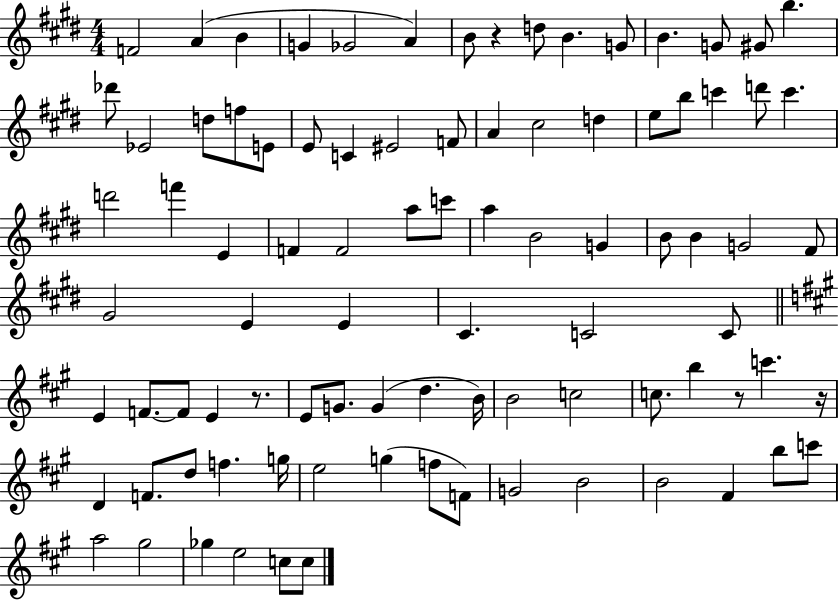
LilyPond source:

{
  \clef treble
  \numericTimeSignature
  \time 4/4
  \key e \major
  f'2 a'4( b'4 | g'4 ges'2 a'4) | b'8 r4 d''8 b'4. g'8 | b'4. g'8 gis'8 b''4. | \break des'''8 ees'2 d''8 f''8 e'8 | e'8 c'4 eis'2 f'8 | a'4 cis''2 d''4 | e''8 b''8 c'''4 d'''8 c'''4. | \break d'''2 f'''4 e'4 | f'4 f'2 a''8 c'''8 | a''4 b'2 g'4 | b'8 b'4 g'2 fis'8 | \break gis'2 e'4 e'4 | cis'4. c'2 c'8 | \bar "||" \break \key a \major e'4 f'8.~ f'8 e'4 r8. | e'8 g'8. g'4( d''4. b'16) | b'2 c''2 | c''8. b''4 r8 c'''4. r16 | \break d'4 f'8. d''8 f''4. g''16 | e''2 g''4( f''8 f'8) | g'2 b'2 | b'2 fis'4 b''8 c'''8 | \break a''2 gis''2 | ges''4 e''2 c''8 c''8 | \bar "|."
}